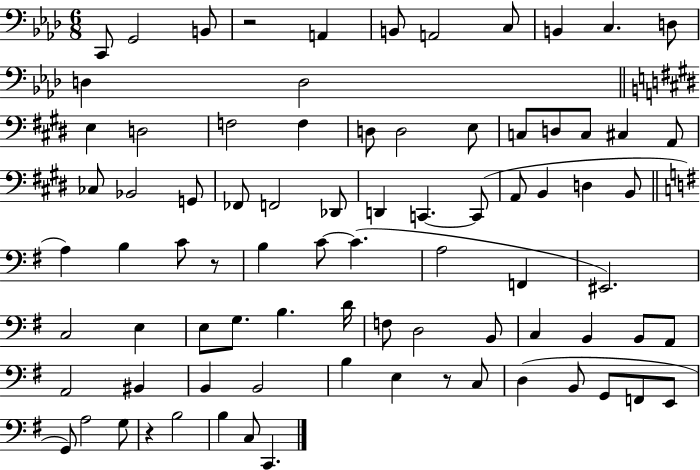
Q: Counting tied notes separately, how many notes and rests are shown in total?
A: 82